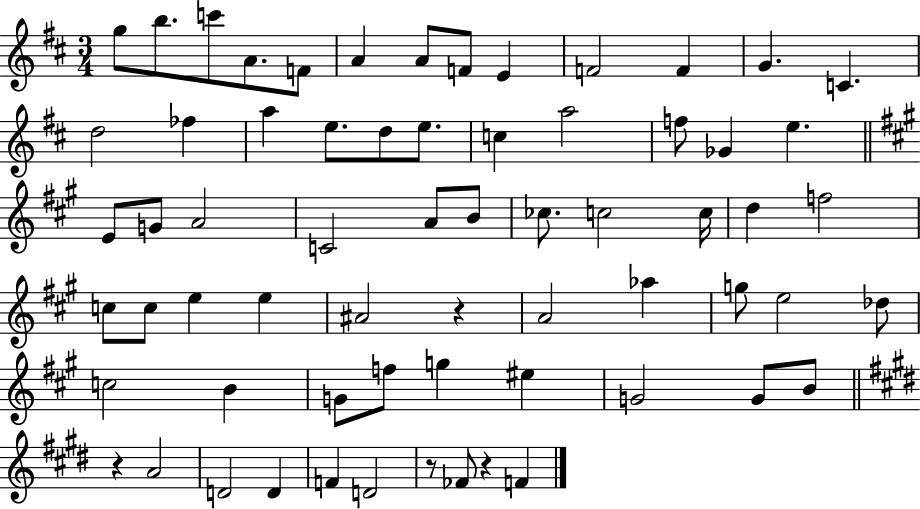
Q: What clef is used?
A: treble